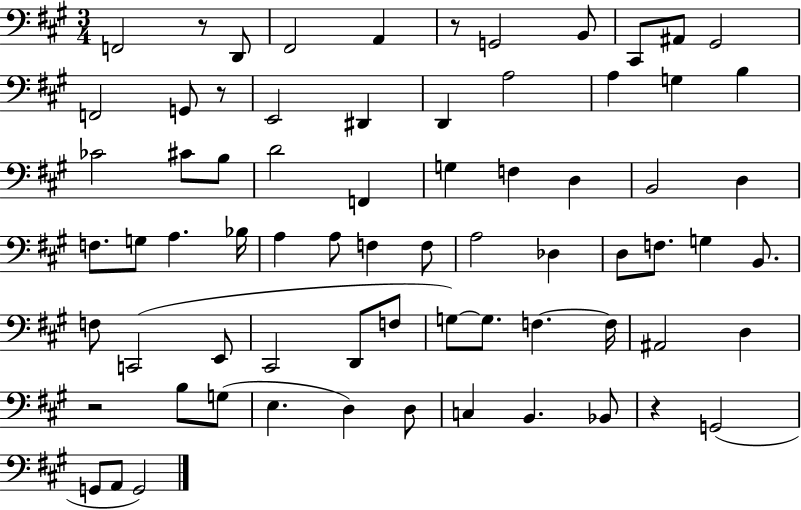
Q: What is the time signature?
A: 3/4